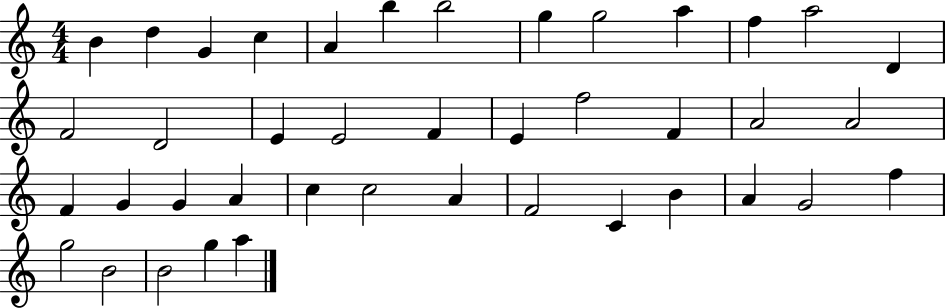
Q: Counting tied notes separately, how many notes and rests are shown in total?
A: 41